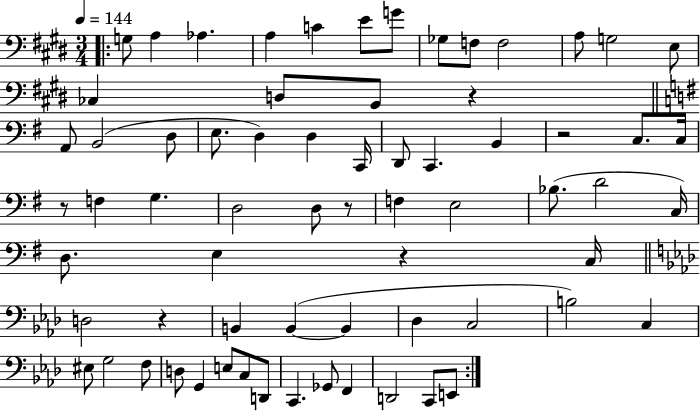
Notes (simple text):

G3/e A3/q Ab3/q. A3/q C4/q E4/e G4/e Gb3/e F3/e F3/h A3/e G3/h E3/e Cb3/q D3/e B2/e R/q A2/e B2/h D3/e E3/e. D3/q D3/q C2/s D2/e C2/q. B2/q R/h C3/e. C3/s R/e F3/q G3/q. D3/h D3/e R/e F3/q E3/h Bb3/e. D4/h C3/s D3/e. E3/q R/q C3/s D3/h R/q B2/q B2/q B2/q Db3/q C3/h B3/h C3/q E#3/e G3/h F3/e D3/e G2/q E3/e C3/e D2/e C2/q. Gb2/e F2/q D2/h C2/e E2/e